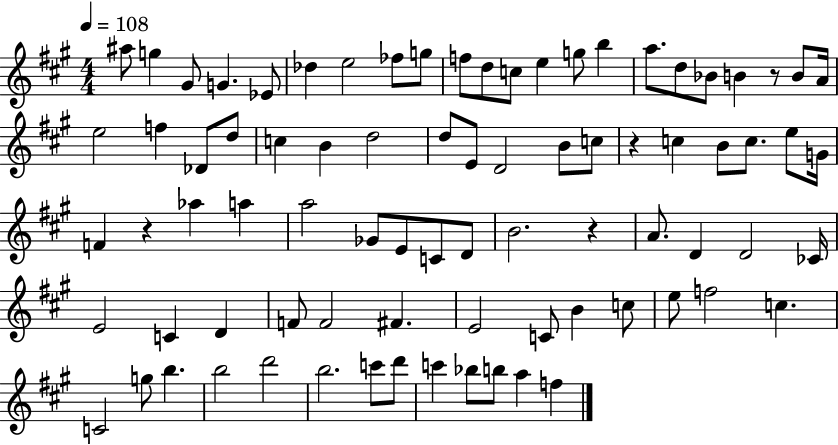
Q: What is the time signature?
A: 4/4